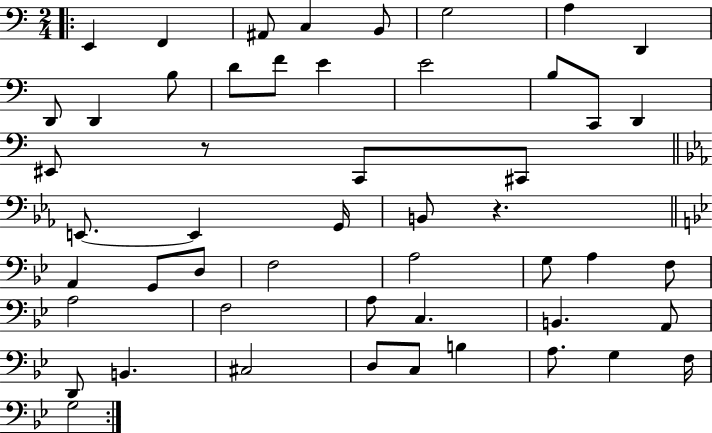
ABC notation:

X:1
T:
M:2/4
L:1/8
K:C clef=bass
|: E,,2 F,,2 | ^A,, C,2 B,, | G,4 | A,2 D,,2 |
D,, D,,2 B, | D F E2 | E4 | B, C,, D,,2 |
^E,, z C,, ^C,, ||
K:Eb clef=bass
=E,,3/2- =E,,2 G,,/2 | =B,, z3 ||
K:Gm clef=bass
A,,2 G,, D, | F,4 | A,4 | G, A,2 F, |
A,4 | F,4 | A, C,3 | =B,,3 A,, |
D,, =B,,3 | ^C,4 | D, C, =B,2 | A,3/2 G,2 F,/2 |
G,4 :|